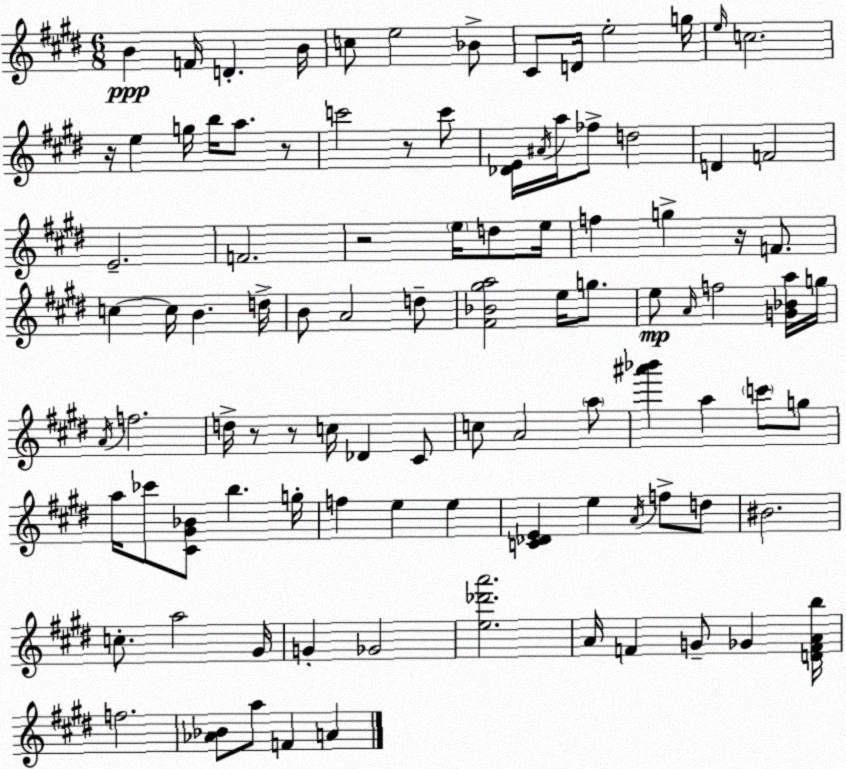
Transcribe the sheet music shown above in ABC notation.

X:1
T:
M:6/8
L:1/8
K:E
!ppp!B2 =F/2 .=D3 B/2 | =c e4 !accent!_B | C =D/2 .e4 =g/2 | {e/2} =c6 |
z/2 e2 =g/2 b/2 a3/2 z | =c'4 z =c' | [_DE]/2 {/^A/2} =a/2 !accent!_f =d4 | =D2 =F4 |
!tenuto!E6 | =F6 | z4 e/2 =d e/2 | =f2 !accent!=g2 z/2 =F3/2 |
=c2- =c/2 B3 !accent!=d/2 | B A4 !tenuto!=d | [F_Bga]4 e/2 =g3/2 | !mp!e {A/2} =f4 [=G_Ba]/2 =g/2 |
{/A/2} =f6 | !accent!=d/2 z z =c/2 _D2 ^C | =c A4 a | [^a'_b']2 =a2 =c' =g |
a/2 _c' [^CG_B] =b3 .=g/2 | =f2 e2 e2 | [=C_DE]2 e2 {/A/2} !accent!=f =d | ^B6 |
.=c3/2 a4 G/2 | .=G2 _G4 | [e_d'a']6 | A/2 =F2 !tenuto!=G _G2 [=D=FAb]/2 |
=f6 | [_A_B] =a =F2 =A2 |]